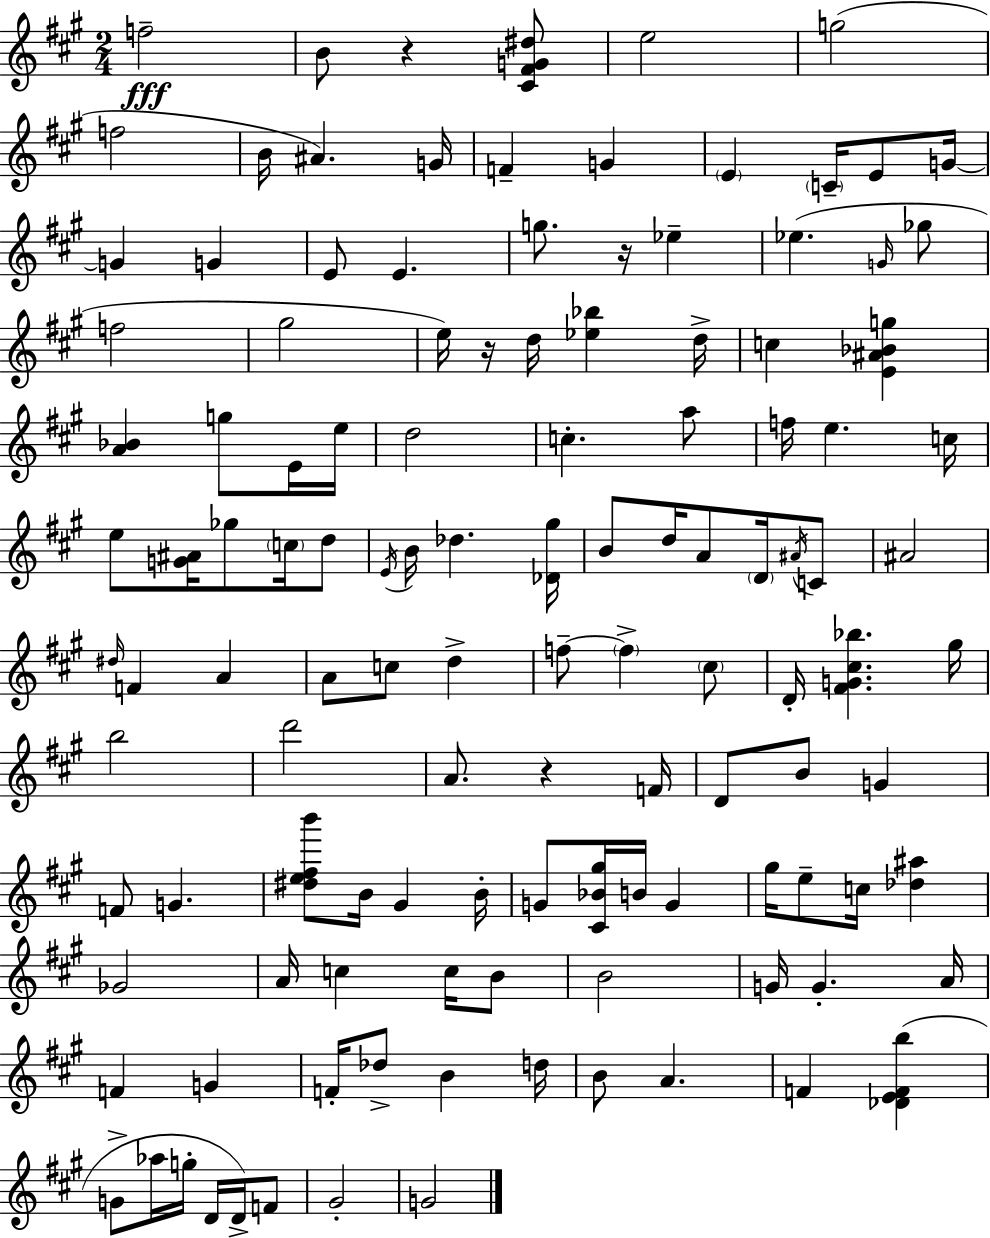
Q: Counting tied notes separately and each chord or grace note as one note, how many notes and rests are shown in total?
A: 122